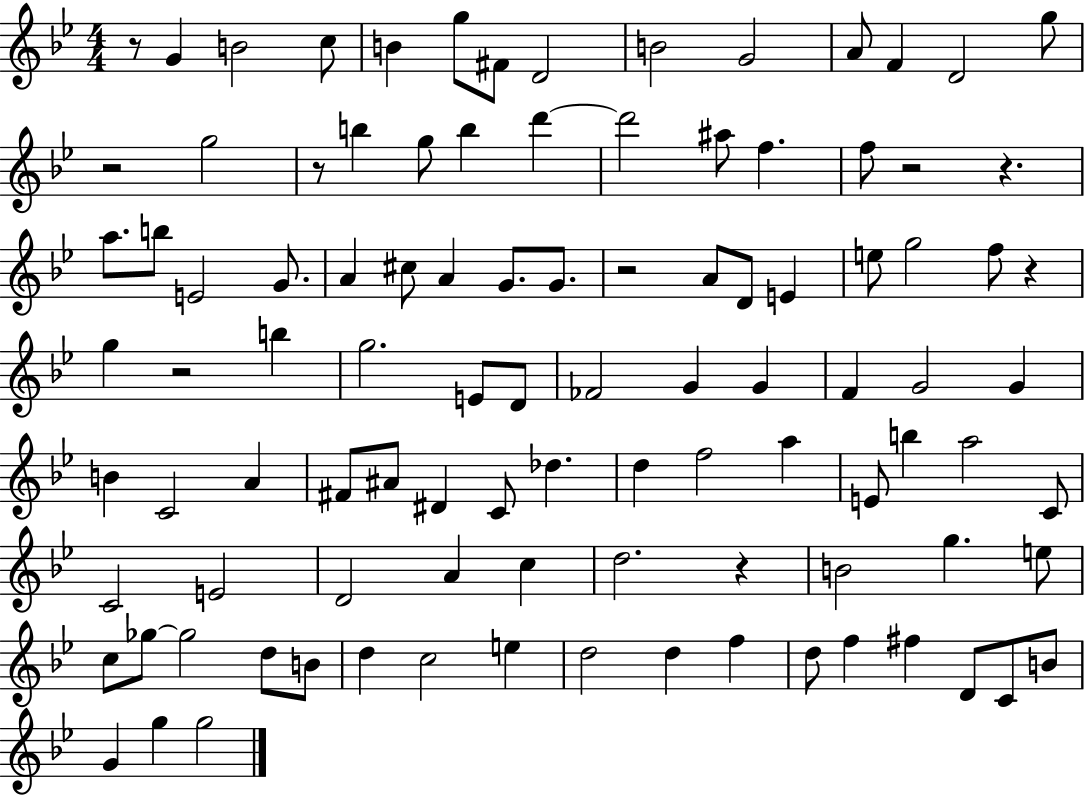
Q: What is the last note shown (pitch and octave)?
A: G5